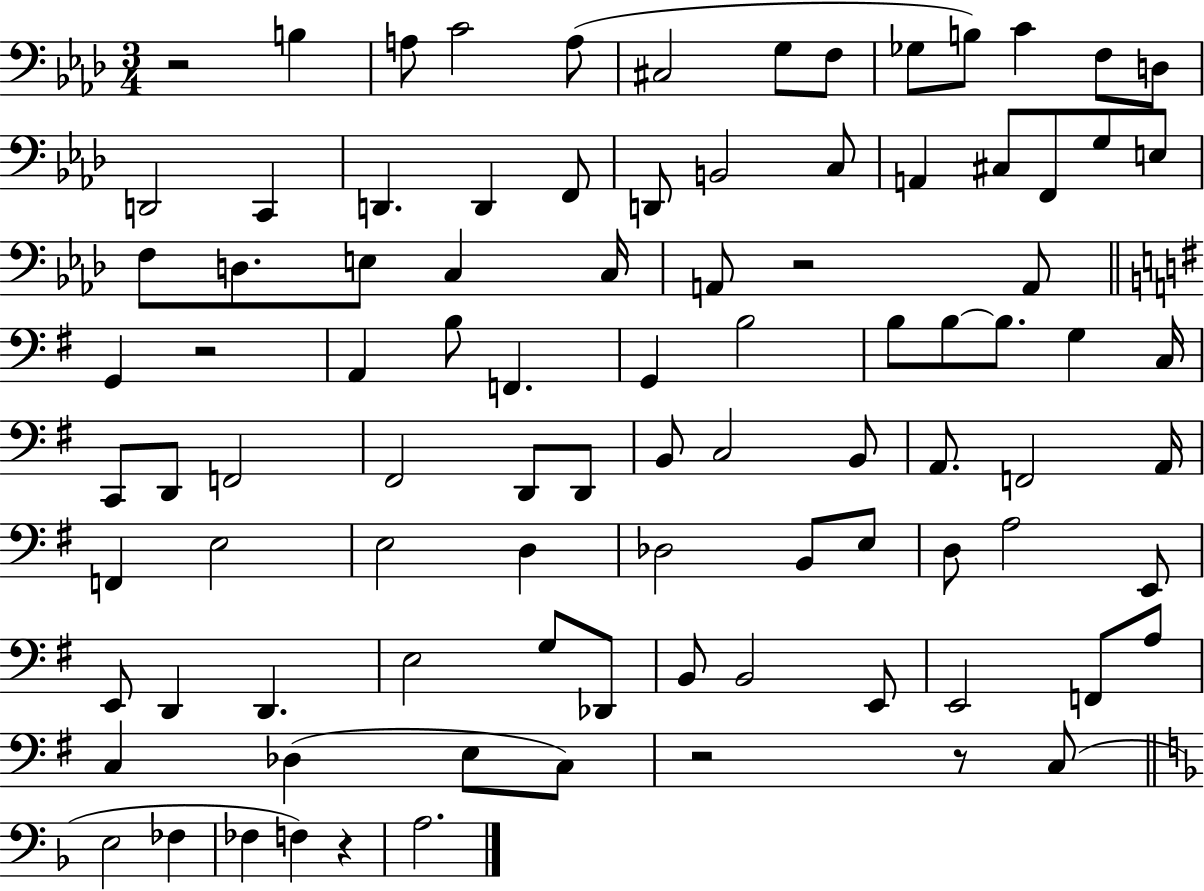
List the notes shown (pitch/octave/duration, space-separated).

R/h B3/q A3/e C4/h A3/e C#3/h G3/e F3/e Gb3/e B3/e C4/q F3/e D3/e D2/h C2/q D2/q. D2/q F2/e D2/e B2/h C3/e A2/q C#3/e F2/e G3/e E3/e F3/e D3/e. E3/e C3/q C3/s A2/e R/h A2/e G2/q R/h A2/q B3/e F2/q. G2/q B3/h B3/e B3/e B3/e. G3/q C3/s C2/e D2/e F2/h F#2/h D2/e D2/e B2/e C3/h B2/e A2/e. F2/h A2/s F2/q E3/h E3/h D3/q Db3/h B2/e E3/e D3/e A3/h E2/e E2/e D2/q D2/q. E3/h G3/e Db2/e B2/e B2/h E2/e E2/h F2/e A3/e C3/q Db3/q E3/e C3/e R/h R/e C3/e E3/h Fb3/q Fb3/q F3/q R/q A3/h.